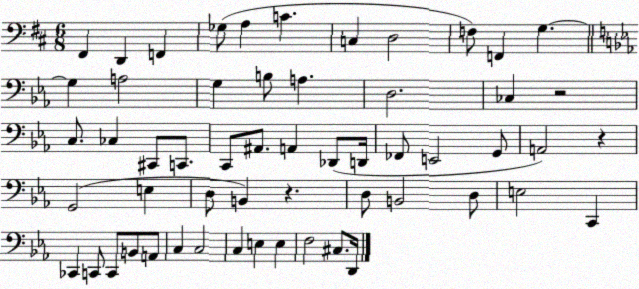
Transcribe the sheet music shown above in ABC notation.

X:1
T:
M:6/8
L:1/8
K:D clef=bass
F,,2 D,,2 =F,,2 | (_G, A,2 =C3 | =C,2 D,4 | =F,) =F,,2 G,3- ||
K:Eb clef=bass
G,2 =A,4 | G,2 =B, =A,3 | D,6 | _C,2 z4 |
C,3/2 _C,2 ^C,, =C,,3/2 | C,, ^A,,3/2 =A,,2 (_D,, =D,,/2 | _F,, =E,,4 G,, | =A,,4) z2 |
(G,,4 =E,2 | D, =B,,2) z3 | D, =B,,4 D, | =E,4 C,,2 |
_C,,2 =C,, =C,, =B,, =A,, | C,2 C,4 | C,2 =E,2 =E,2 | F,4 ^C,3/2 D,,/2 |]